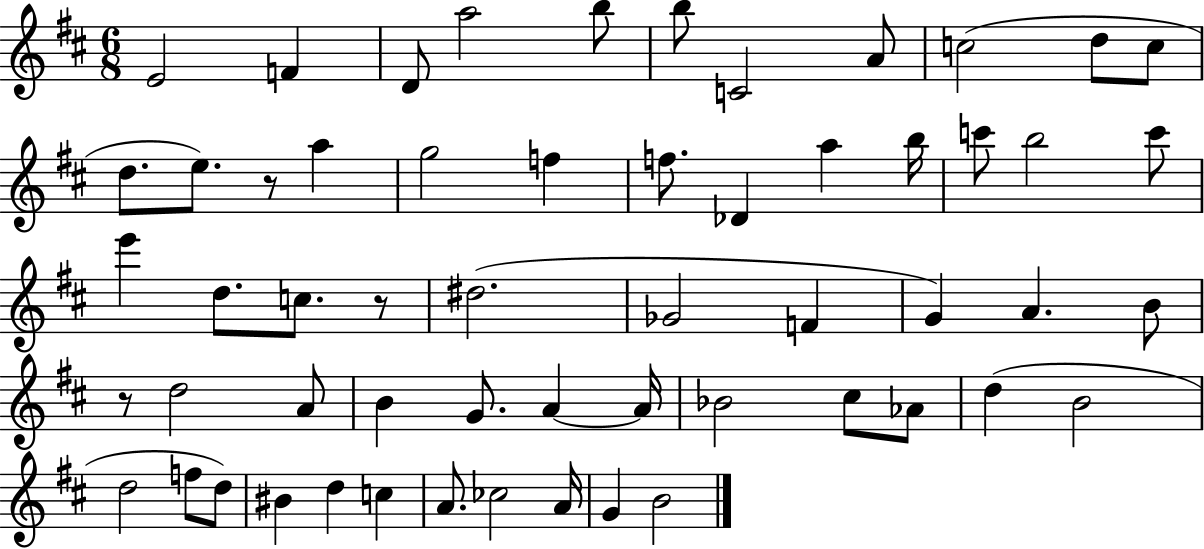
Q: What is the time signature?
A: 6/8